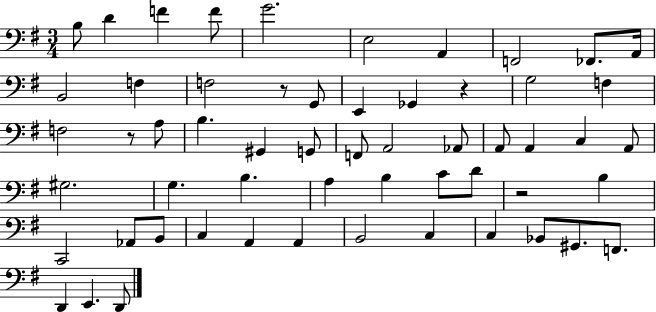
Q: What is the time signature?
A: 3/4